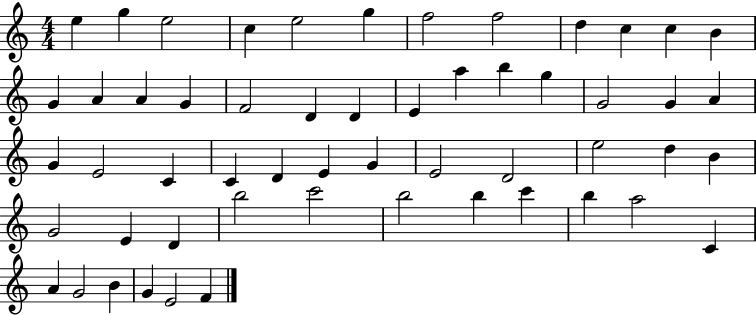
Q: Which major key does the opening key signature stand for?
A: C major